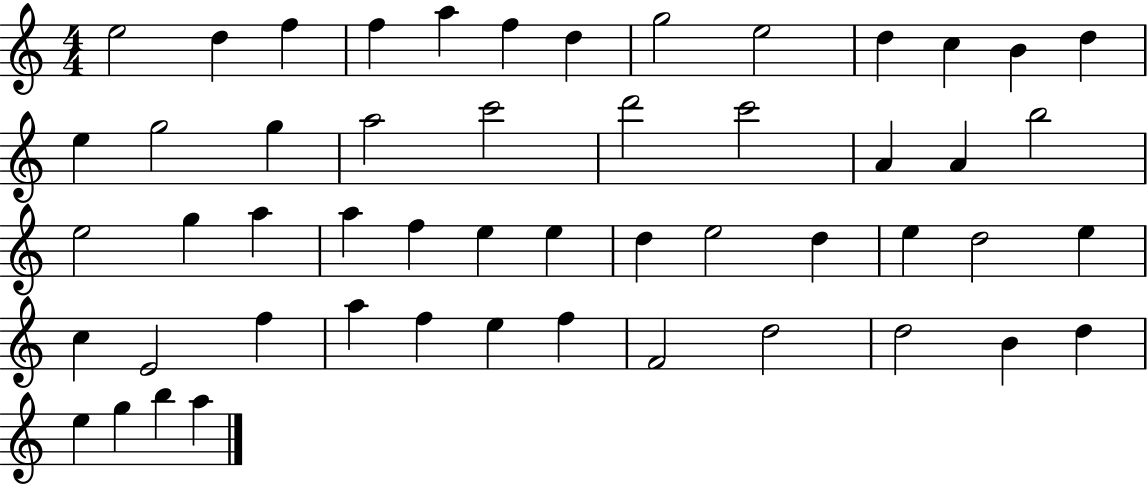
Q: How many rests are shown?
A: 0